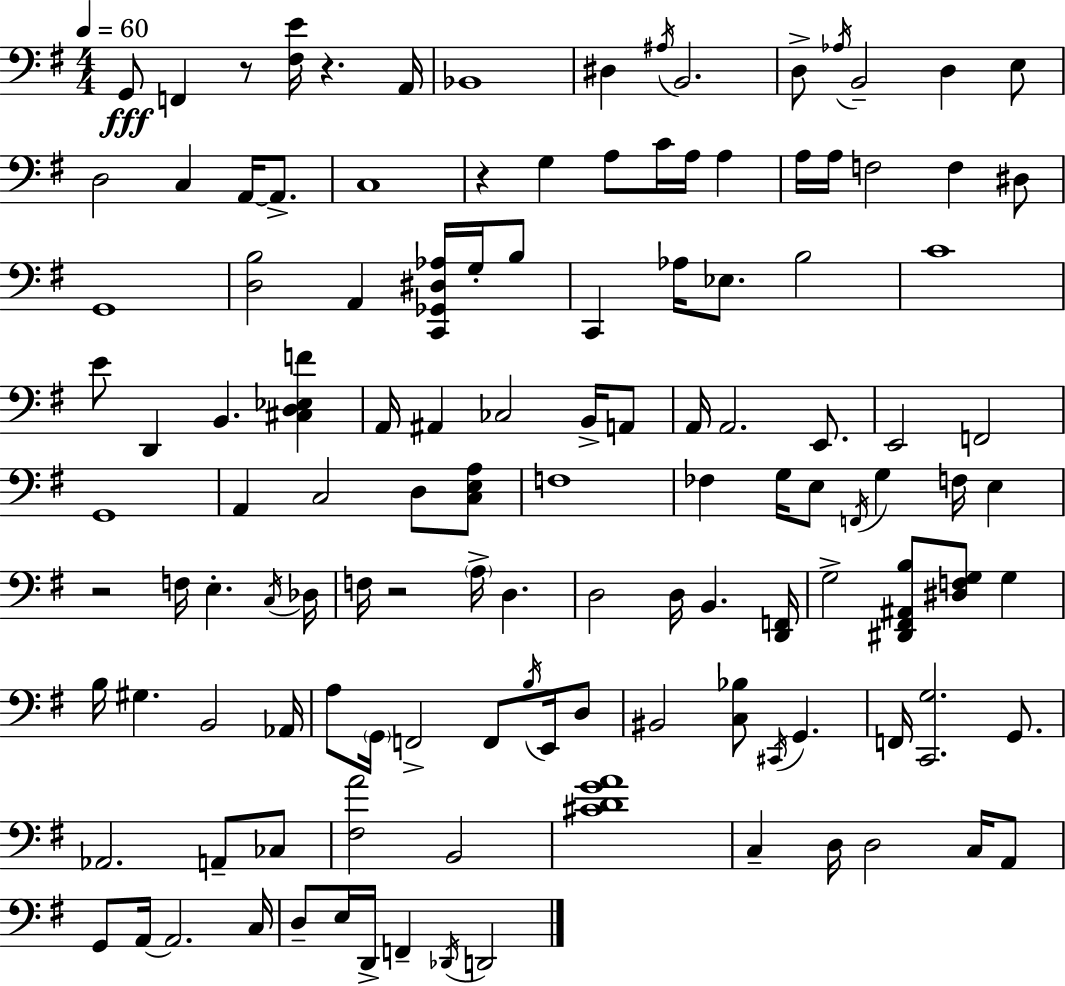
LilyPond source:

{
  \clef bass
  \numericTimeSignature
  \time 4/4
  \key e \minor
  \tempo 4 = 60
  g,8\fff f,4 r8 <fis e'>16 r4. a,16 | bes,1 | dis4 \acciaccatura { ais16 } b,2. | d8-> \acciaccatura { aes16 } b,2-- d4 e8 | \break d2 c4 a,16~ a,8.-> | c1 | r4 g4 a8 c'16 a16 a4 | a16 a16 f2 f4 dis8 | \break g,1 | <d b>2 a,4 <c, ges, dis aes>16 g16-. b8 | c,4 aes16 ees8. b2 | c'1 | \break e'8 d,4 b,4. <cis d ees f'>4 | a,16 ais,4 ces2 b,16-> a,8 | a,16 a,2. e,8. | e,2 f,2 | \break g,1 | a,4 c2 d8 <c e a>8 | f1 | fes4 g16 e8 \acciaccatura { f,16 } g4 f16 e4 | \break r2 f16 e4.-. \acciaccatura { c16 } des16 | f16 r2 \parenthesize a16-> d4. | d2 d16 b,4. <d, f,>16 | g2-> <dis, fis, ais, b>8 <dis f g>8 g4 | \break b16 gis4. b,2 aes,16 | a8 \parenthesize g,16 f,2-> f,8 \acciaccatura { b16 } e,16 d8 | bis,2 <c bes>8 \acciaccatura { cis,16 } g,4. | f,16 <c, g>2. g,8. | \break aes,2. a,8-- ces8 | <fis a'>2 b,2 | <cis' d' g' a'>1 | c4-- d16 d2 c16 a,8 | \break g,8 a,16~ a,2. c16 | d8-- e16 d,16-> f,4-- \acciaccatura { des,16 } d,2 | \bar "|."
}